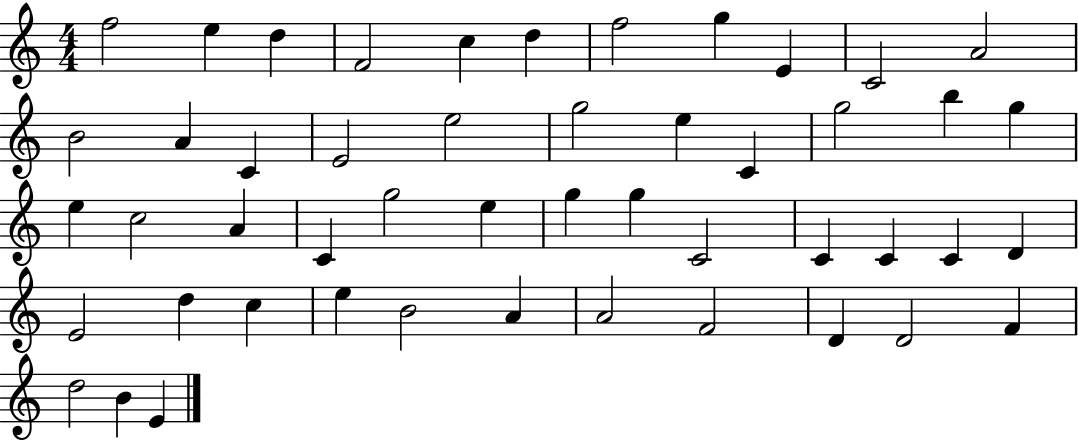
{
  \clef treble
  \numericTimeSignature
  \time 4/4
  \key c \major
  f''2 e''4 d''4 | f'2 c''4 d''4 | f''2 g''4 e'4 | c'2 a'2 | \break b'2 a'4 c'4 | e'2 e''2 | g''2 e''4 c'4 | g''2 b''4 g''4 | \break e''4 c''2 a'4 | c'4 g''2 e''4 | g''4 g''4 c'2 | c'4 c'4 c'4 d'4 | \break e'2 d''4 c''4 | e''4 b'2 a'4 | a'2 f'2 | d'4 d'2 f'4 | \break d''2 b'4 e'4 | \bar "|."
}